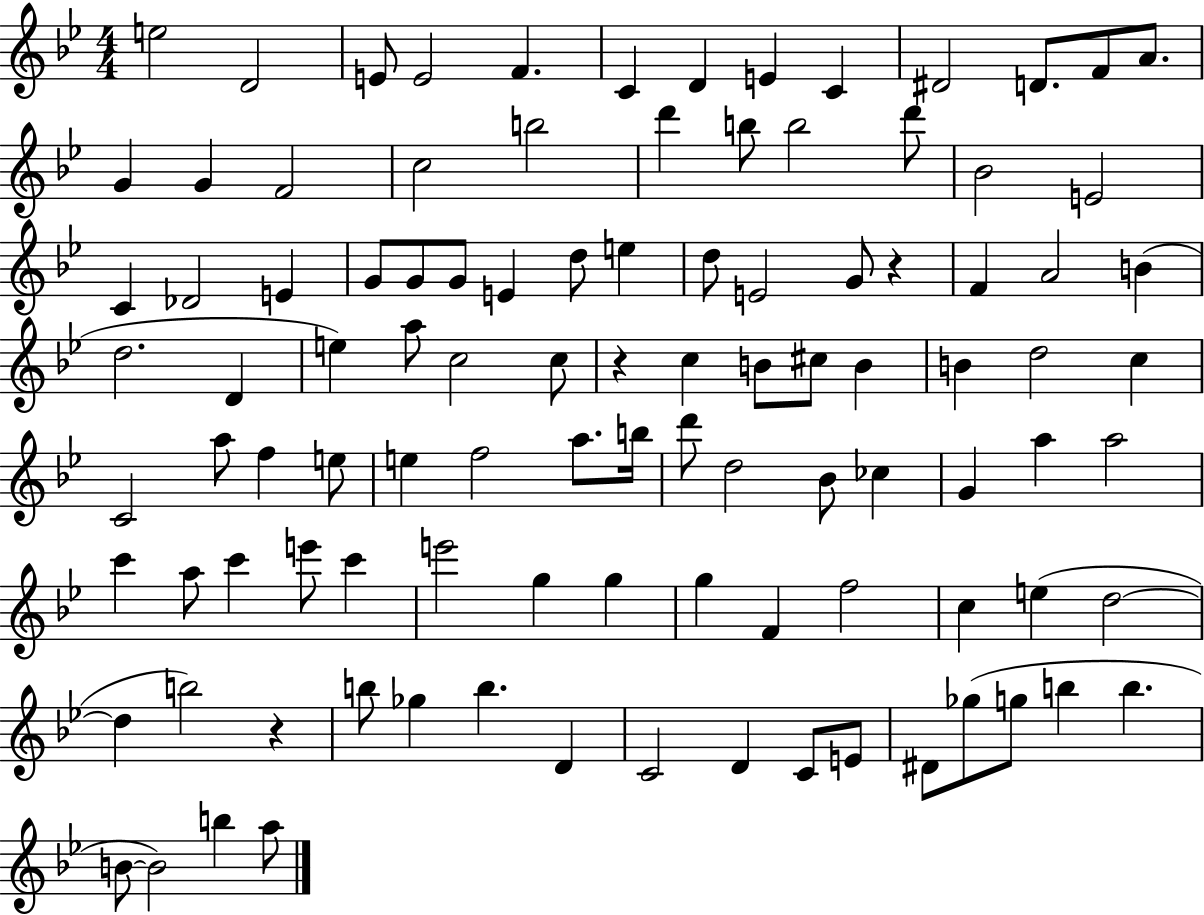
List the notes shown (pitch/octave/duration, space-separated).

E5/h D4/h E4/e E4/h F4/q. C4/q D4/q E4/q C4/q D#4/h D4/e. F4/e A4/e. G4/q G4/q F4/h C5/h B5/h D6/q B5/e B5/h D6/e Bb4/h E4/h C4/q Db4/h E4/q G4/e G4/e G4/e E4/q D5/e E5/q D5/e E4/h G4/e R/q F4/q A4/h B4/q D5/h. D4/q E5/q A5/e C5/h C5/e R/q C5/q B4/e C#5/e B4/q B4/q D5/h C5/q C4/h A5/e F5/q E5/e E5/q F5/h A5/e. B5/s D6/e D5/h Bb4/e Cb5/q G4/q A5/q A5/h C6/q A5/e C6/q E6/e C6/q E6/h G5/q G5/q G5/q F4/q F5/h C5/q E5/q D5/h D5/q B5/h R/q B5/e Gb5/q B5/q. D4/q C4/h D4/q C4/e E4/e D#4/e Gb5/e G5/e B5/q B5/q. B4/e B4/h B5/q A5/e